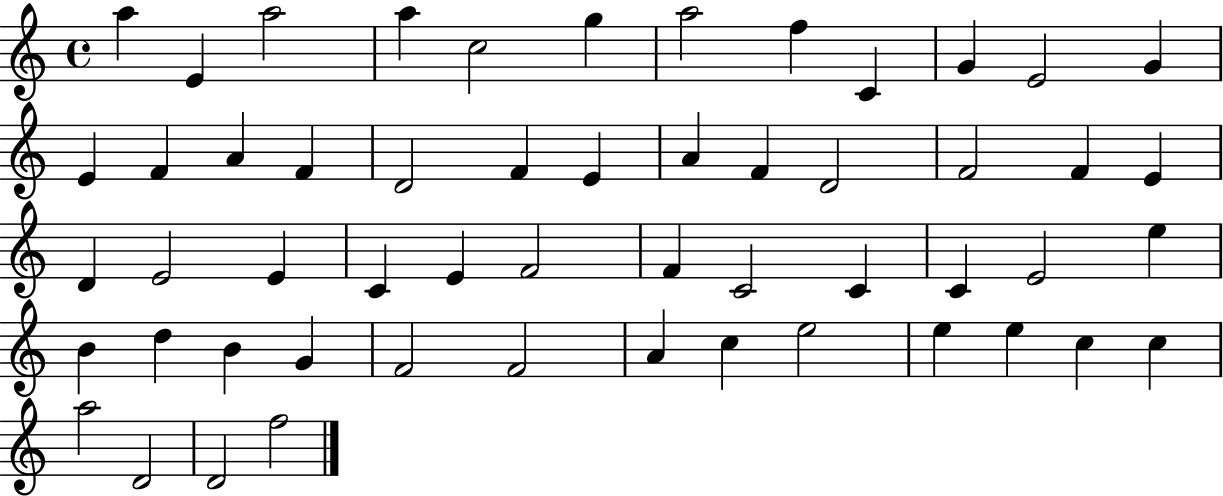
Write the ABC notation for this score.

X:1
T:
M:C
L:1/8
K:C
a2 E2 a4 | a2 c4 g2 | a4 f2 C2 | G2 E4 G2 |
E2 F2 A2 F2 | D4 F2 E2 | A2 F2 D4 | F4 F2 E2 |
D2 E4 E2 | C2 E2 F4 | F2 C4 C2 | C2 E4 e2 |
B2 d2 B2 G2 | F4 F4 | A2 c2 e4 | e2 e2 c2 c2 |
a4 D4 | D4 f4 |]